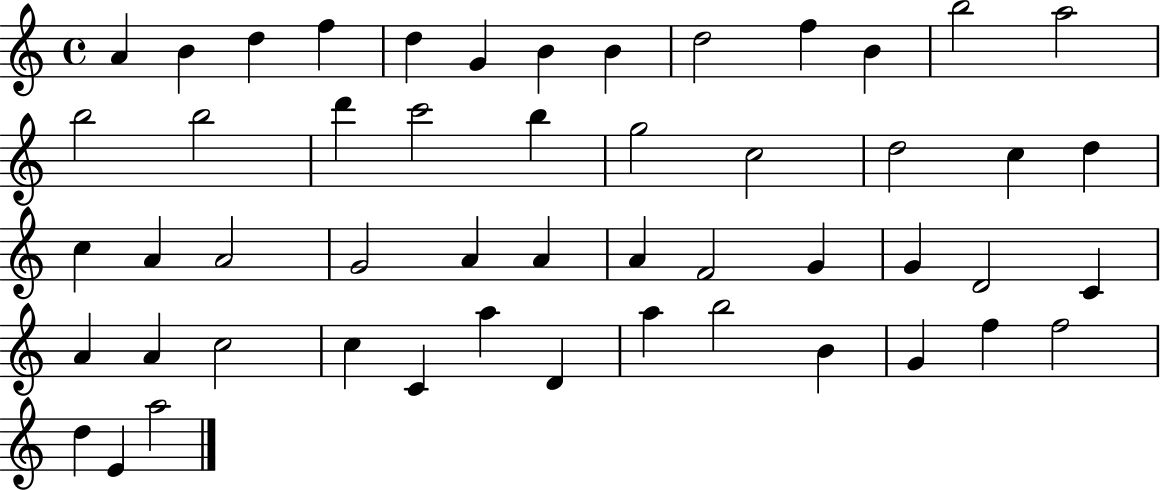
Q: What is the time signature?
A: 4/4